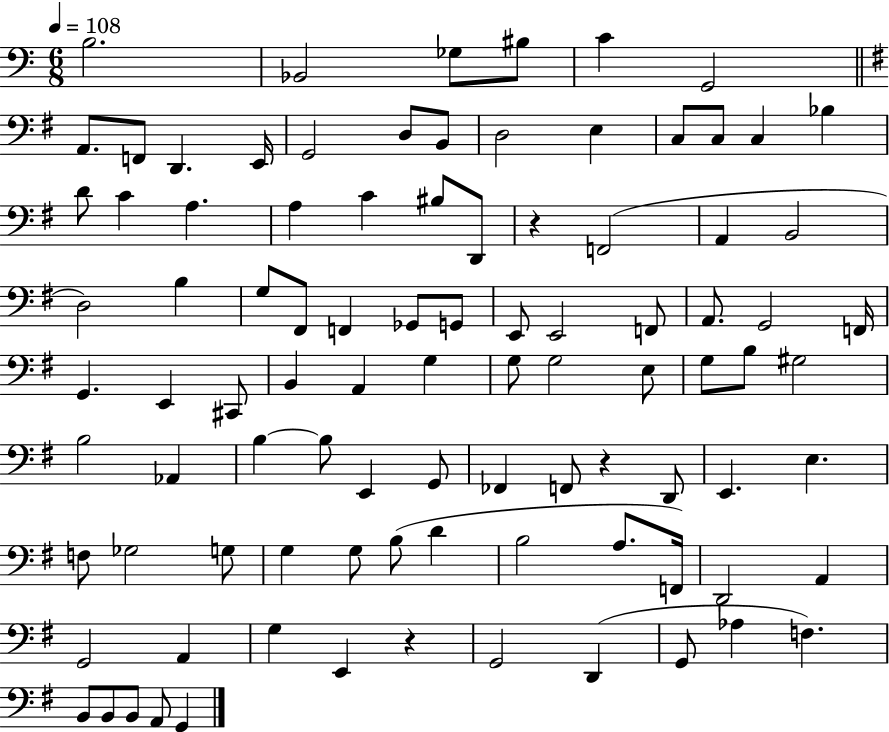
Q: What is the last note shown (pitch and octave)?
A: G2